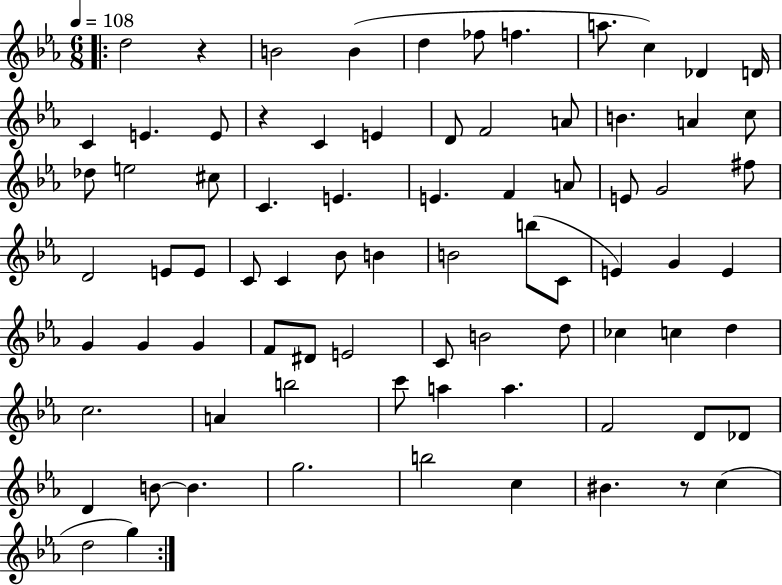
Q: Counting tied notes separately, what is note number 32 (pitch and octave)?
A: F#5